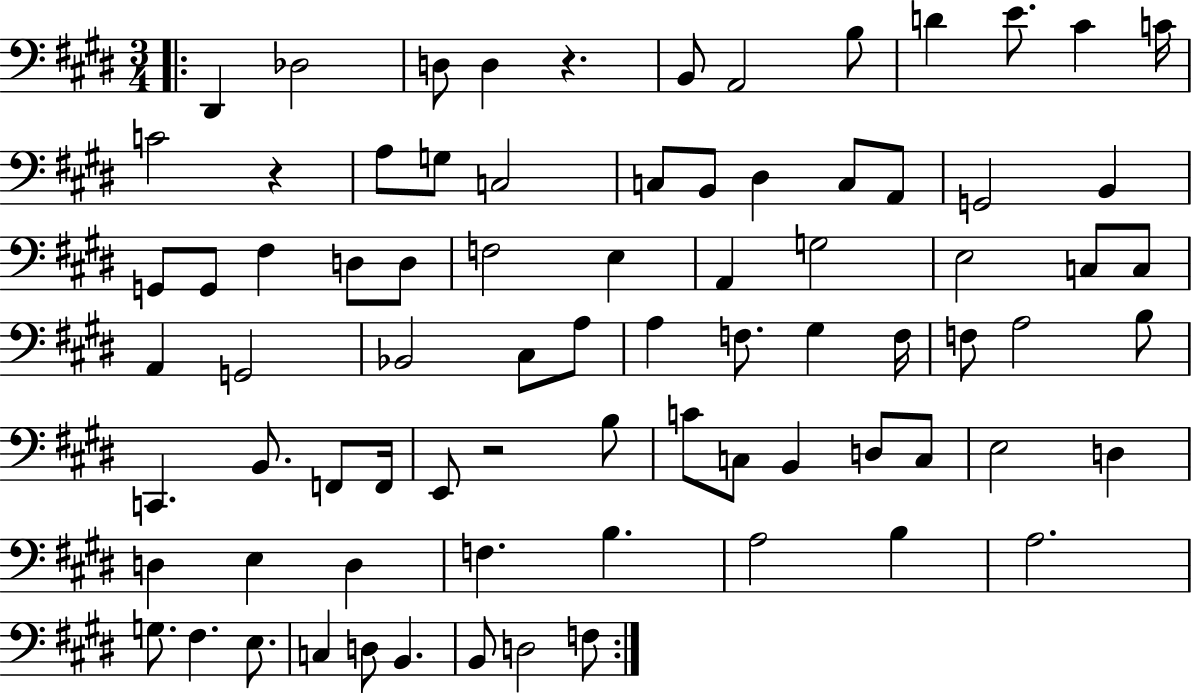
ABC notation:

X:1
T:
M:3/4
L:1/8
K:E clef=bass
|: D,,2 _D,4 | =D, =D,2 z3 | B,, A,,4 B, | =D2 E3/2 C2 =C/2 |
=C4 z2 | A, =G, =C,4 | =C, B,, D,2 =C, A,, | =G,,4 B,,2 |
=G,, =G,, F,2 =D, =D, | =F,4 E,2 | A,,2 =G,4 | E,4 =C, =C, |
A,,2 =G,,4 | _B,,4 C, A, | A,2 =F,3/2 G,2 =F,/2 | =F, A,4 B, |
=C,,3 B,,3/2 =F,, =F,,/2 | E,, z4 B, | =C =C, B,,2 =D, =C, | E,4 =D,2 |
=D,2 E,2 =D,2 | =F,3 B,3 | A,4 B,2 | A,6 |
=G,3/2 F,3 E,3/2 | =C,2 =D, B,,3 | B,, =D,4 =F, :|